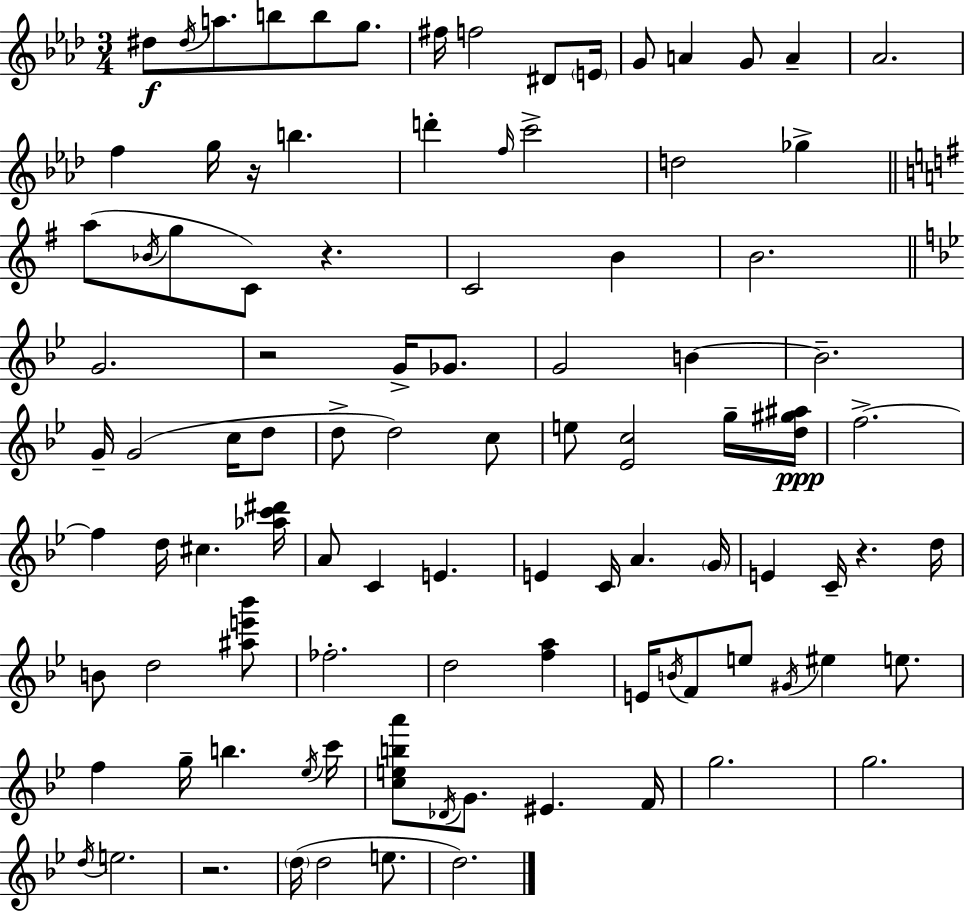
D#5/e {D#5/s} A5/e. B5/e B5/e G5/e. F#5/s F5/h D#4/e E4/s G4/e A4/q G4/e A4/q Ab4/h. F5/q G5/s R/s B5/q. D6/q {F5/s} C6/h D5/h Gb5/q A5/e {Bb4/s} G5/e C4/e R/q. C4/h B4/q B4/h. G4/h. R/h G4/s Gb4/e. G4/h B4/q B4/h. G4/s G4/h C5/s D5/e D5/e D5/h C5/e E5/e [Eb4,C5]/h G5/s [D5,G#5,A#5]/s F5/h. F5/q D5/s C#5/q. [Ab5,C6,D#6]/s A4/e C4/q E4/q. E4/q C4/s A4/q. G4/s E4/q C4/s R/q. D5/s B4/e D5/h [A#5,E6,Bb6]/e Fb5/h. D5/h [F5,A5]/q E4/s {B4/s} F4/e E5/e {G#4/s} E#5/q E5/e. F5/q G5/s B5/q. {Eb5/s} C6/s [C5,E5,B5,A6]/e {Db4/s} G4/e. E#4/q. F4/s G5/h. G5/h. {D5/s} E5/h. R/h. D5/s D5/h E5/e. D5/h.